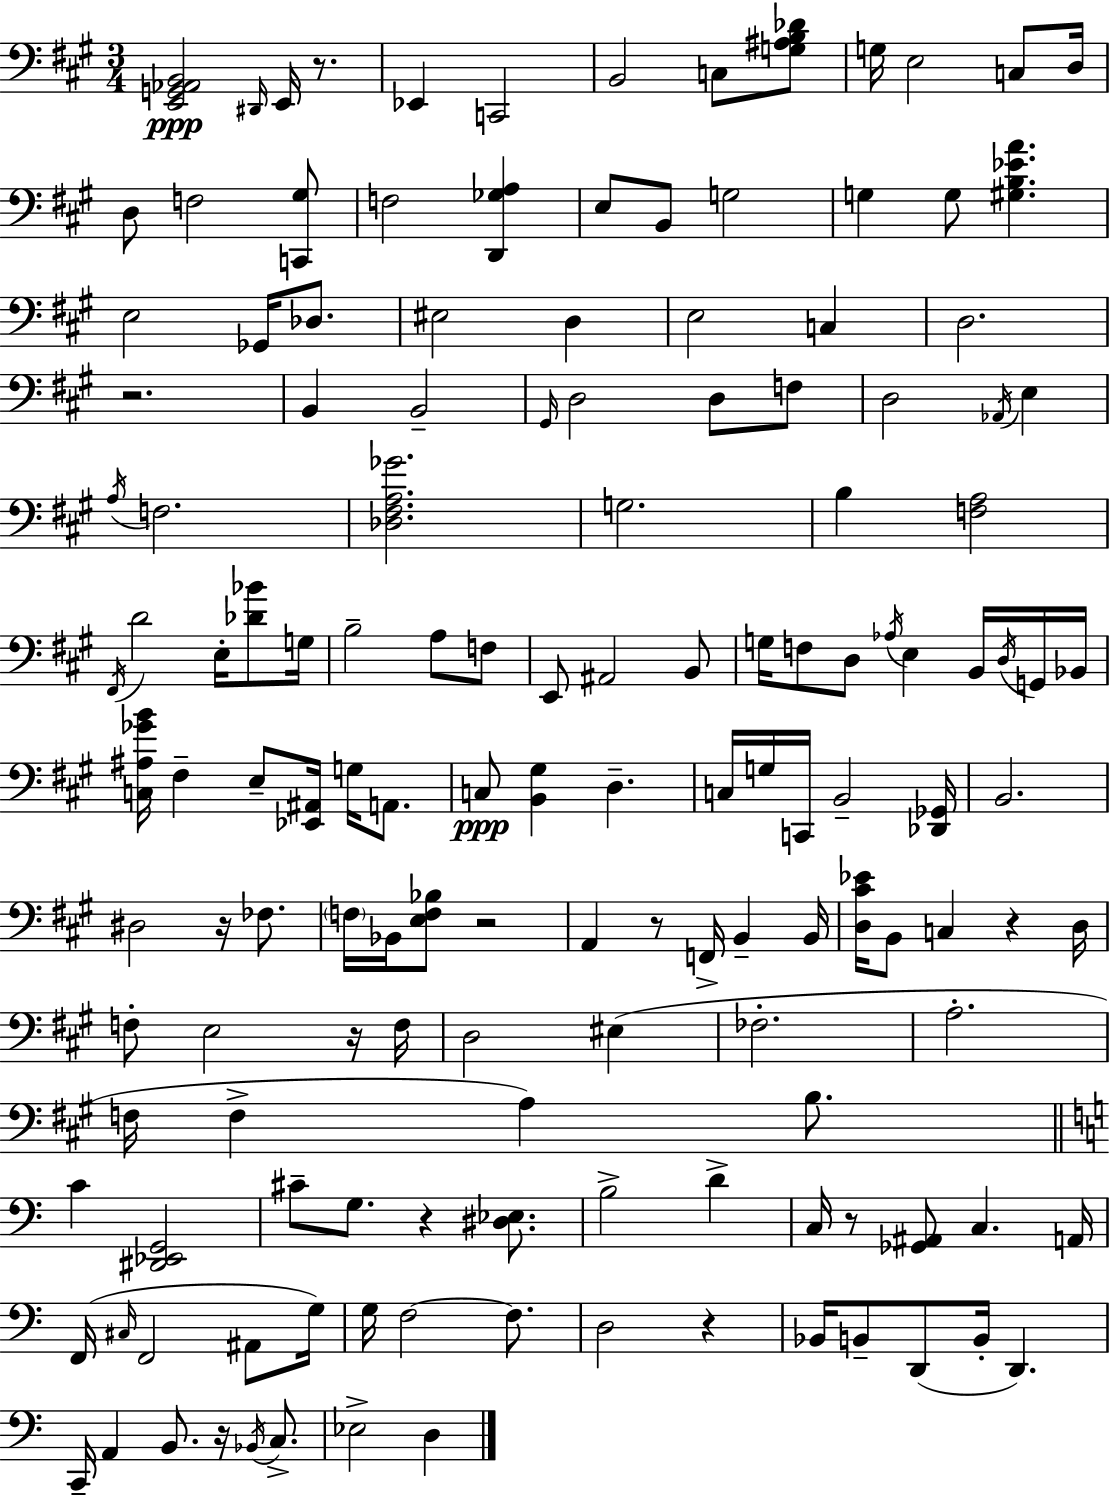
X:1
T:
M:3/4
L:1/8
K:A clef=bass
!ppp![E,,=G,,_A,,B,,]4 {^D,,/2} E,,/2 z3/2 | _E,,2 =C,,4 | B,,4 =C, [=G,^A,B,_D] | =G,/2 E,4 =C, D,/2 |
D, =F,4 [=C,,G,] | =F,4 [D,,_G,A,]2 | E, B,, =G,4 | =G,2 =G, [^G,B,_EA]3 |
E,4 _G,,/2 _D,3/2 | ^E,4 D,2 | E,4 =C,2 | D,6 |
z6 | B,,2 !tenuto!B,,4 | {G,,/2} D,4 D, =F, | D,4 {/_A,,/2} E,2 |
{/A,/2} =F,6 | [_D,F,A,_G]6 | =G,6 | B,2 [=F,A,]4 |
{/F,,/2} D4 .E,/2 [_D_B] =G,/2 | !tenuto!B,4 A, =F, | E,, ^A,,4 B,, | =G,/2 =F, D, {/_A,/2} E,2 B,,/2 {/D,/2} =G,,/2 _B,,/2 |
[=C,^A,_GB]/2 !tenuto!F,2 !tenuto!E, [_E,,^A,,]/2 =G,/2 =A,,3/2 | !ppp!=C, [B,,G,]2 !tenuto!D,3 | =C,/2 =G,/2 =C,,/2 !tenuto!B,,4 [_D,,_G,,]/2 | B,,6 |
^D,4 z/2 _F,3/2 | =F,/2 _B,,/2 [E,=F,_B,] z4 | A,,2 z !accent!=F,,/2 !tenuto!B,,2 B,,/2 | [D,C_E]/2 B,, =C,2 z2 D,/2 |
.=F, E,4 z/2 =F,/2 | D,4 (^E,2 | ._F,6 | .A,6 |
=F,/2 !accent!=F,2 A,2) B,3/2 ||
K:C clef=bass
C2 [^D,,_E,,G,,]4 | !tenuto!^C G,3/2 z2 [^D,_E,]3/2 | !accent!B,4 !accent!D2 | C,/2 z [_G,,^A,,] C,3 =A,,/2 |
(F,,/2 {^C,/2} F,,4 ^A,, G,/2) | G,/2 F,4- F,3/2 | D,4 z2 | _B,,/2 !tenuto!=B,, (D,, .=B,,/2 D,,3) |
!tenuto!C,,/2 A,,2 B,,3/2 z/2 {/_B,,/2} !accent!C,3/2 | !accent!_E,4 D,2 |]